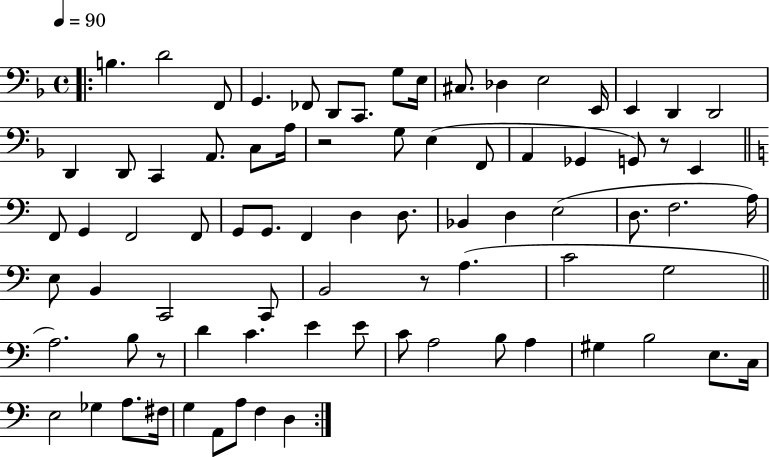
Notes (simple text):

B3/q. D4/h F2/e G2/q. Fb2/e D2/e C2/e. G3/e E3/s C#3/e. Db3/q E3/h E2/s E2/q D2/q D2/h D2/q D2/e C2/q A2/e. C3/e A3/s R/h G3/e E3/q F2/e A2/q Gb2/q G2/e R/e E2/q F2/e G2/q F2/h F2/e G2/e G2/e. F2/q D3/q D3/e. Bb2/q D3/q E3/h D3/e. F3/h. A3/s E3/e B2/q C2/h C2/e B2/h R/e A3/q. C4/h G3/h A3/h. B3/e R/e D4/q C4/q. E4/q E4/e C4/e A3/h B3/e A3/q G#3/q B3/h E3/e. C3/s E3/h Gb3/q A3/e. F#3/s G3/q A2/e A3/e F3/q D3/q